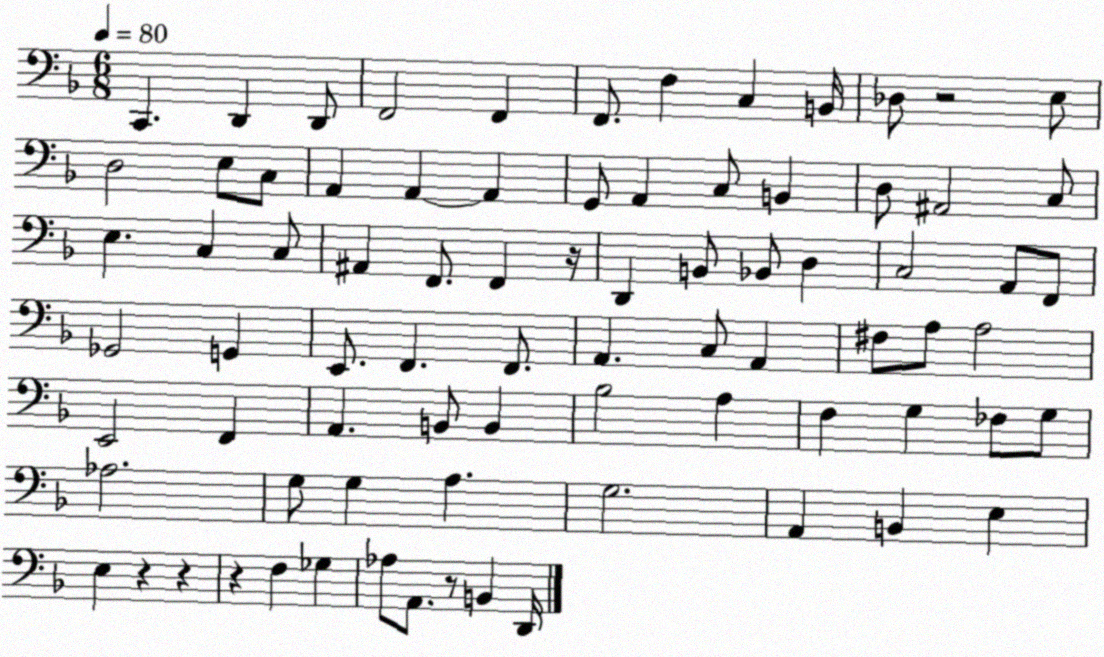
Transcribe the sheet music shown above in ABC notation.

X:1
T:
M:6/8
L:1/8
Q:1/4=80
K:F clef=bass
C,,3 D,,2 D,, | F,,4 F,,2 | F,,3/2 F,2 C,2 =B,,/2 | _D, z4 E, |
D,4 E, C, | A,,2 A,,2- A,,2 | G,, A,,2 C, =B,,2 | D, ^A,,4 C, |
E,3 C,2 C, | ^A,,2 F,,3/2 F,,2 z/2 | D,,2 =B,, _B,, D,2 | C,4 A,, F,, |
_G,,4 =G,,2 | E,,3/2 F,,3 F,,3/2 | A,,3 C, A,,2 | ^F, A, A,4 |
E,,4 F,,2 | A,,3 =B,, =B,,2 | B,4 A,2 | F,2 G,2 _F, G, |
_A,6 | G, G,2 A,3 | G,6 | A,,2 =B,,2 E,2 |
E,2 z2 z2 | z2 F,2 _G,2 | _A, =A,,3/2 z =B,,2 D,,/2 |]